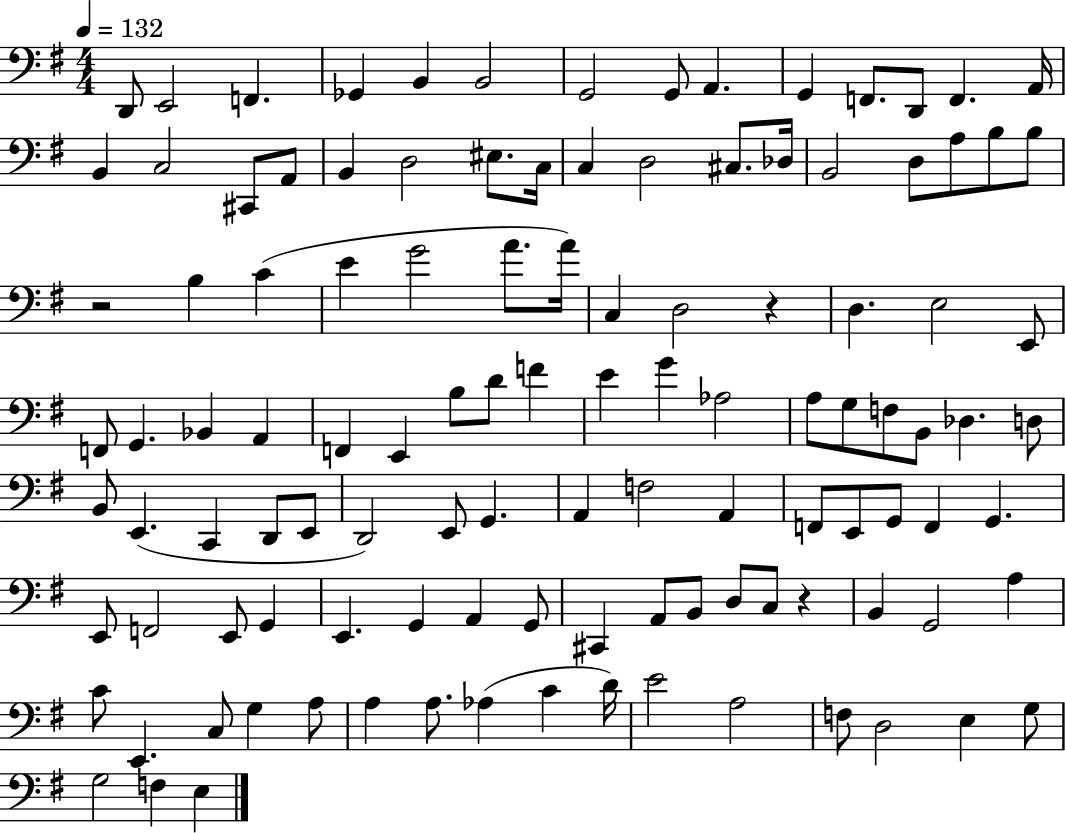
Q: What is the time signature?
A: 4/4